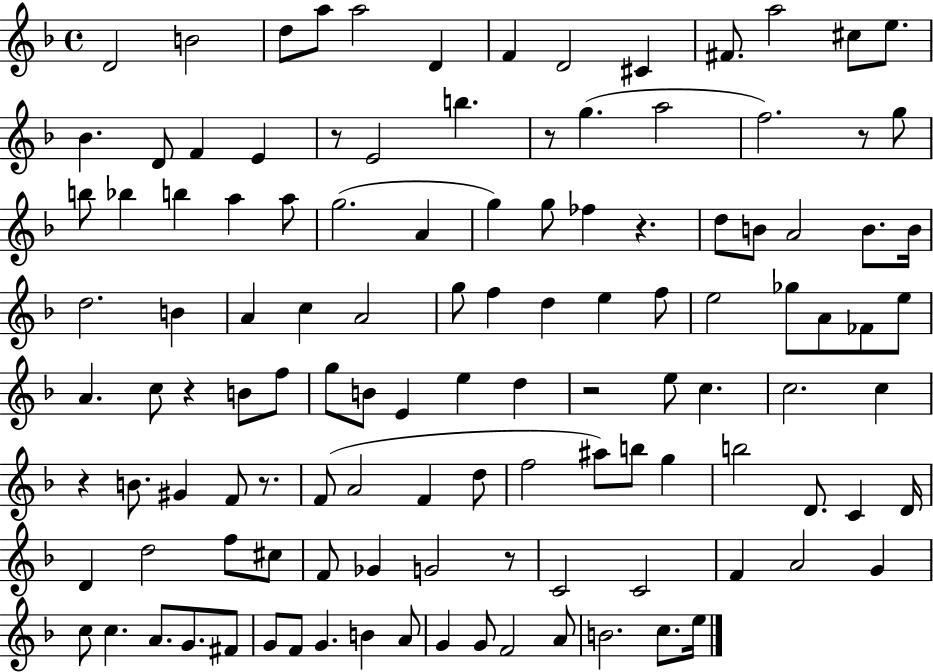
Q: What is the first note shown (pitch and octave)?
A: D4